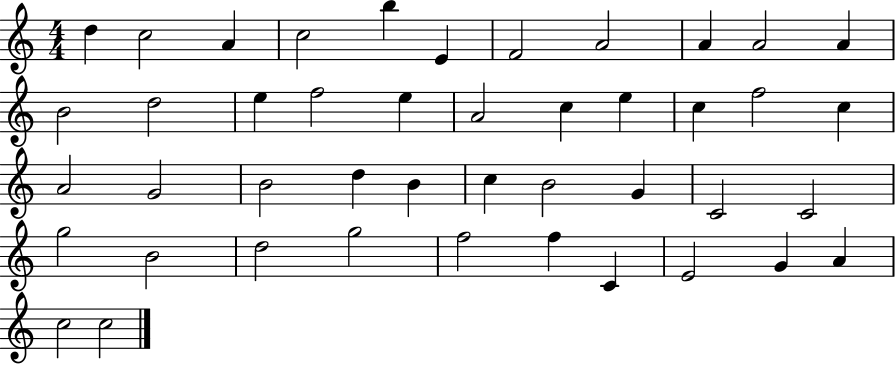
X:1
T:
M:4/4
L:1/8
K:C
d2 c4 A2 | c4 b2 E2 | F4 A4 | A2 A4 A2 |
B4 d4 | e2 f4 e2 | A4 c2 e2 | c2 f4 c2 |
A4 G4 | B4 d2 B2 | c2 B4 G2 | C4 C4 |
g4 B4 | d4 g4 | f4 f2 C2 | E4 G2 A2 |
c4 c4 |]